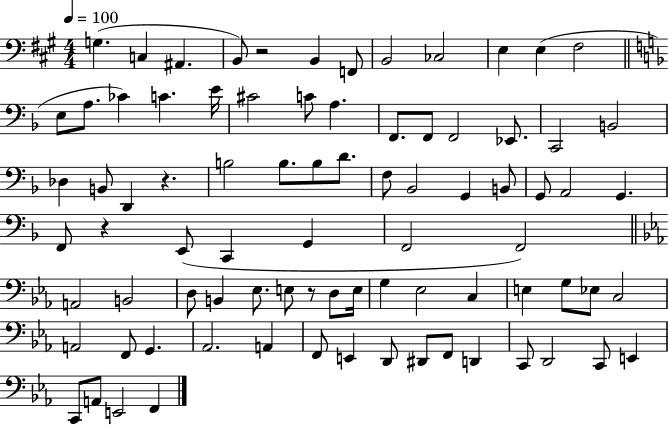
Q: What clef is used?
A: bass